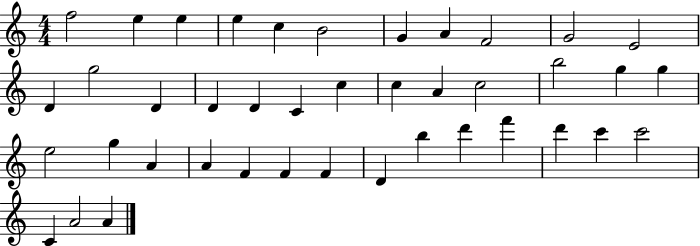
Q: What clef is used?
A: treble